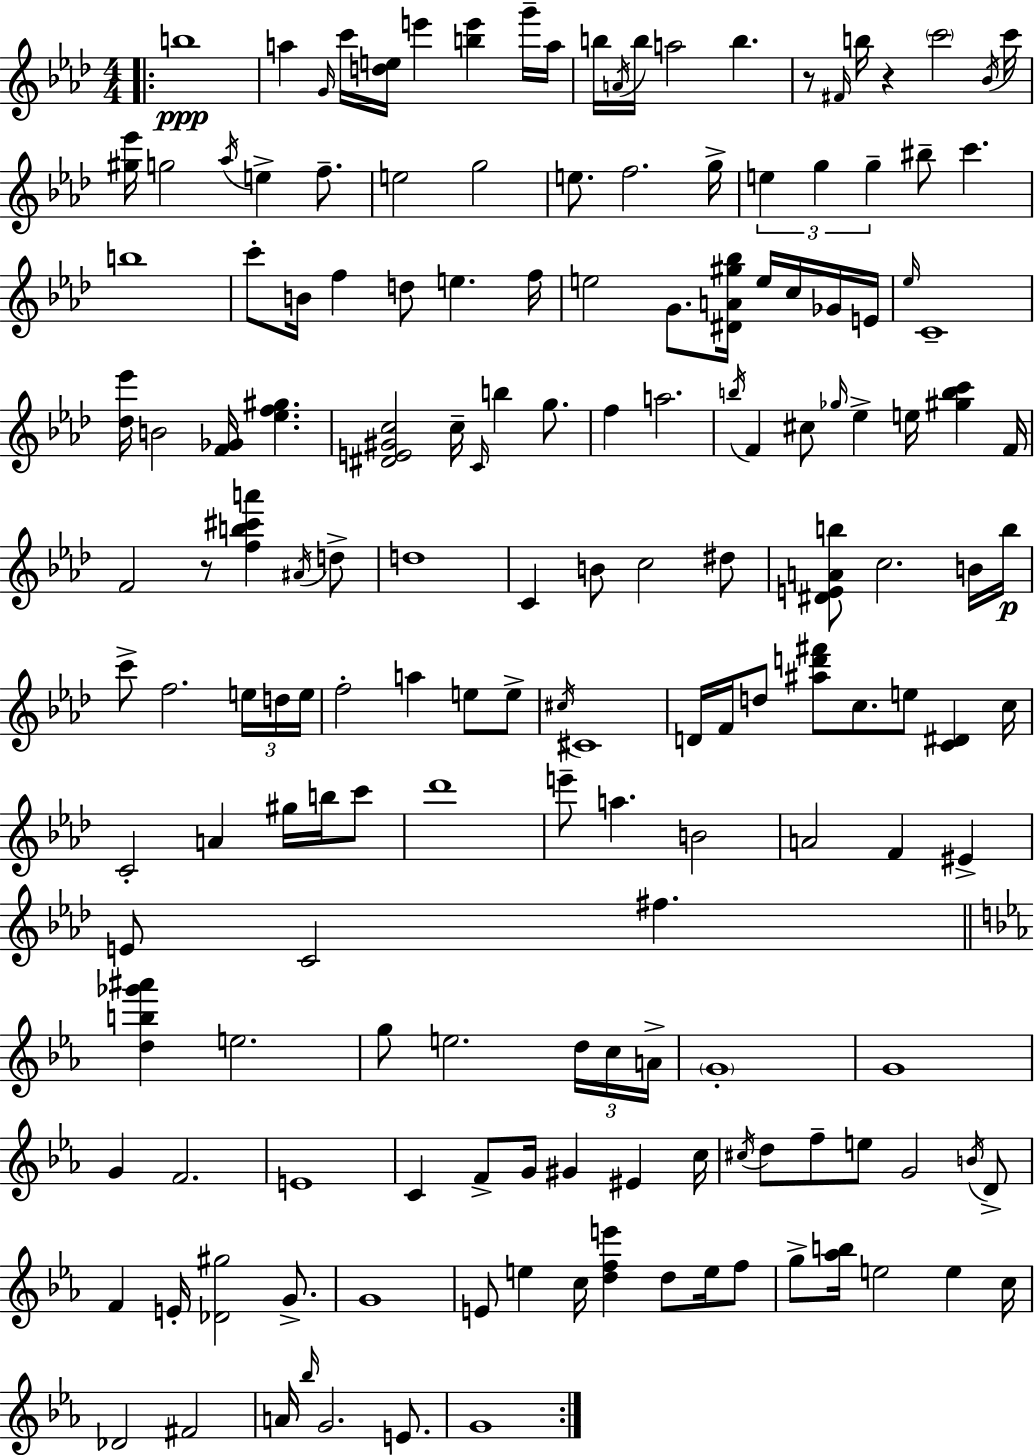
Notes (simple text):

B5/w A5/q {G4/s} C6/s [D5,E5]/s E6/q [B5,E6]/q G6/s A5/s B5/s {A4/s} B5/s A5/h B5/q. R/e {F#4/s} B5/s R/q C6/h {Bb4/s} C6/s [G#5,Eb6]/s G5/h {Ab5/s} E5/q F5/e. E5/h G5/h E5/e. F5/h. G5/s 3(E5/q G5/q G5/q) B#5/e C6/q. B5/w C6/e B4/s F5/q D5/e E5/q. F5/s E5/h G4/e. [D#4,A4,G#5,Bb5]/s E5/s C5/s Gb4/s E4/s {Eb5/s} C4/w [Db5,Eb6]/s B4/h [F4,Gb4]/s [Eb5,F5,G#5]/q. [D#4,E4,G#4,C5]/h C5/s {C4/s} B5/q G5/e. F5/q A5/h. {B5/s} F4/q C#5/e {Gb5/s} Eb5/q E5/s [G#5,B5,C6]/q F4/s F4/h R/e [F5,B5,C#6,A6]/q {A#4/s} D5/e D5/w C4/q B4/e C5/h D#5/e [D#4,E4,A4,B5]/e C5/h. B4/s B5/s C6/e F5/h. 3(E5/s D5/s E5/s) F5/h A5/q E5/e E5/e {C#5/s} C#4/w D4/s F4/s D5/e [A#5,D6,F#6]/e C5/e. E5/e [C4,D#4]/q C5/s C4/h A4/q G#5/s B5/s C6/e Db6/w E6/e A5/q. B4/h A4/h F4/q E#4/q E4/e C4/h F#5/q. [D5,B5,Gb6,A#6]/q E5/h. G5/e E5/h. 3(D5/s C5/s A4/s) G4/w G4/w G4/q F4/h. E4/w C4/q F4/e G4/s G#4/q E#4/q C5/s {C#5/s} D5/e F5/e E5/e G4/h {B4/s} D4/e F4/q E4/s [Db4,G#5]/h G4/e. G4/w E4/e E5/q C5/s [D5,F5,E6]/q D5/e E5/s F5/e G5/e [Ab5,B5]/s E5/h E5/q C5/s Db4/h F#4/h A4/s {Bb5/s} G4/h. E4/e. G4/w